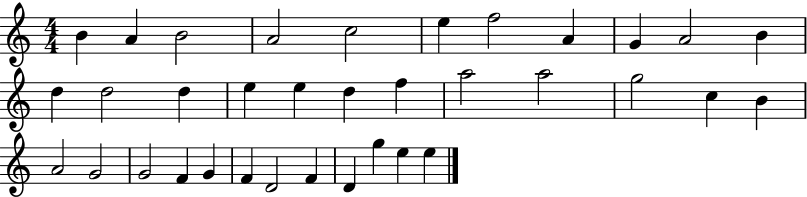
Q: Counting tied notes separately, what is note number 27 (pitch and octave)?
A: F4